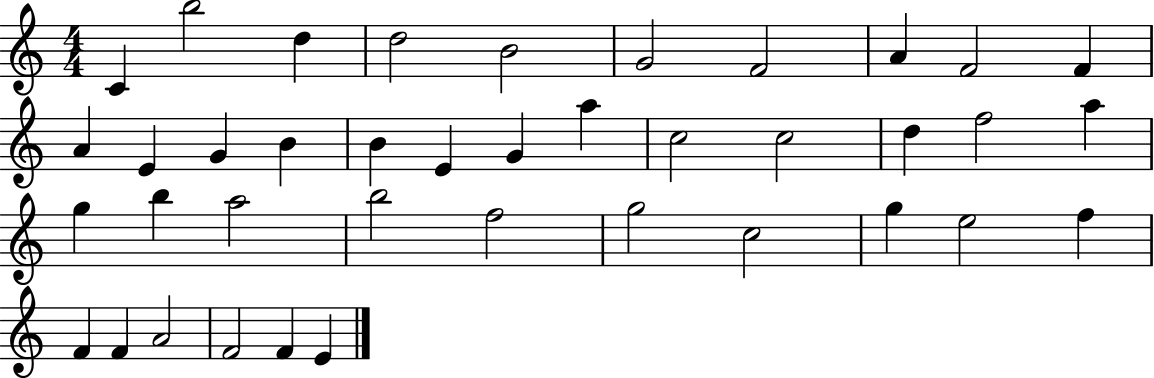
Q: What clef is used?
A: treble